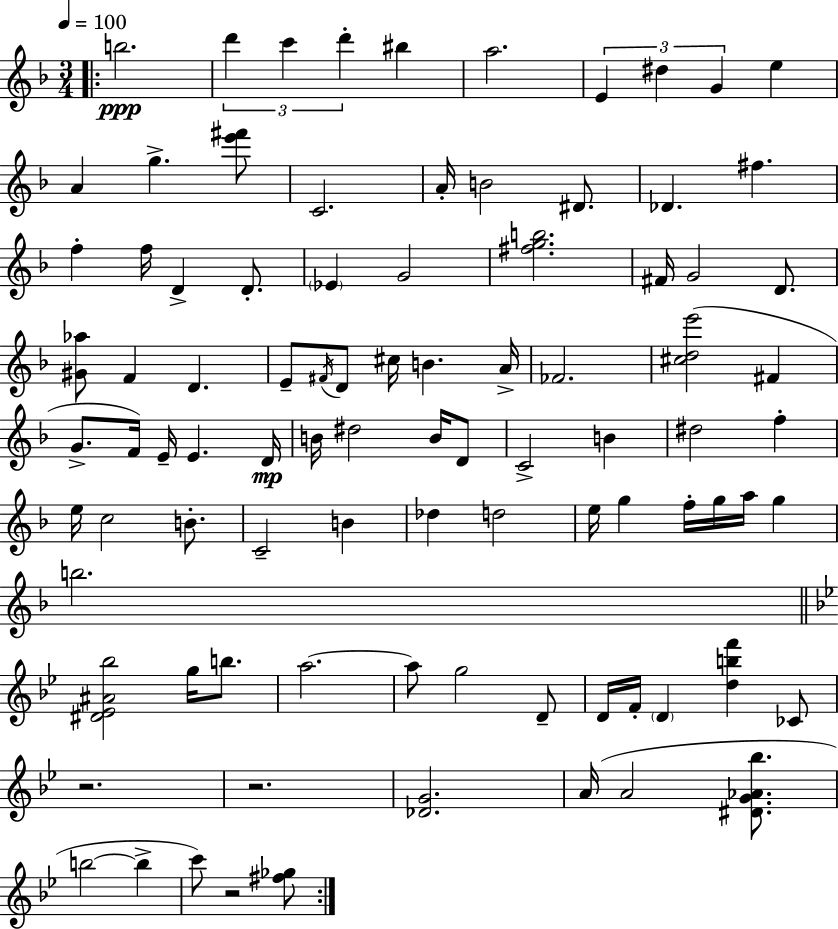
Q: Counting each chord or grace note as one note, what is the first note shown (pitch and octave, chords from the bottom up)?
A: B5